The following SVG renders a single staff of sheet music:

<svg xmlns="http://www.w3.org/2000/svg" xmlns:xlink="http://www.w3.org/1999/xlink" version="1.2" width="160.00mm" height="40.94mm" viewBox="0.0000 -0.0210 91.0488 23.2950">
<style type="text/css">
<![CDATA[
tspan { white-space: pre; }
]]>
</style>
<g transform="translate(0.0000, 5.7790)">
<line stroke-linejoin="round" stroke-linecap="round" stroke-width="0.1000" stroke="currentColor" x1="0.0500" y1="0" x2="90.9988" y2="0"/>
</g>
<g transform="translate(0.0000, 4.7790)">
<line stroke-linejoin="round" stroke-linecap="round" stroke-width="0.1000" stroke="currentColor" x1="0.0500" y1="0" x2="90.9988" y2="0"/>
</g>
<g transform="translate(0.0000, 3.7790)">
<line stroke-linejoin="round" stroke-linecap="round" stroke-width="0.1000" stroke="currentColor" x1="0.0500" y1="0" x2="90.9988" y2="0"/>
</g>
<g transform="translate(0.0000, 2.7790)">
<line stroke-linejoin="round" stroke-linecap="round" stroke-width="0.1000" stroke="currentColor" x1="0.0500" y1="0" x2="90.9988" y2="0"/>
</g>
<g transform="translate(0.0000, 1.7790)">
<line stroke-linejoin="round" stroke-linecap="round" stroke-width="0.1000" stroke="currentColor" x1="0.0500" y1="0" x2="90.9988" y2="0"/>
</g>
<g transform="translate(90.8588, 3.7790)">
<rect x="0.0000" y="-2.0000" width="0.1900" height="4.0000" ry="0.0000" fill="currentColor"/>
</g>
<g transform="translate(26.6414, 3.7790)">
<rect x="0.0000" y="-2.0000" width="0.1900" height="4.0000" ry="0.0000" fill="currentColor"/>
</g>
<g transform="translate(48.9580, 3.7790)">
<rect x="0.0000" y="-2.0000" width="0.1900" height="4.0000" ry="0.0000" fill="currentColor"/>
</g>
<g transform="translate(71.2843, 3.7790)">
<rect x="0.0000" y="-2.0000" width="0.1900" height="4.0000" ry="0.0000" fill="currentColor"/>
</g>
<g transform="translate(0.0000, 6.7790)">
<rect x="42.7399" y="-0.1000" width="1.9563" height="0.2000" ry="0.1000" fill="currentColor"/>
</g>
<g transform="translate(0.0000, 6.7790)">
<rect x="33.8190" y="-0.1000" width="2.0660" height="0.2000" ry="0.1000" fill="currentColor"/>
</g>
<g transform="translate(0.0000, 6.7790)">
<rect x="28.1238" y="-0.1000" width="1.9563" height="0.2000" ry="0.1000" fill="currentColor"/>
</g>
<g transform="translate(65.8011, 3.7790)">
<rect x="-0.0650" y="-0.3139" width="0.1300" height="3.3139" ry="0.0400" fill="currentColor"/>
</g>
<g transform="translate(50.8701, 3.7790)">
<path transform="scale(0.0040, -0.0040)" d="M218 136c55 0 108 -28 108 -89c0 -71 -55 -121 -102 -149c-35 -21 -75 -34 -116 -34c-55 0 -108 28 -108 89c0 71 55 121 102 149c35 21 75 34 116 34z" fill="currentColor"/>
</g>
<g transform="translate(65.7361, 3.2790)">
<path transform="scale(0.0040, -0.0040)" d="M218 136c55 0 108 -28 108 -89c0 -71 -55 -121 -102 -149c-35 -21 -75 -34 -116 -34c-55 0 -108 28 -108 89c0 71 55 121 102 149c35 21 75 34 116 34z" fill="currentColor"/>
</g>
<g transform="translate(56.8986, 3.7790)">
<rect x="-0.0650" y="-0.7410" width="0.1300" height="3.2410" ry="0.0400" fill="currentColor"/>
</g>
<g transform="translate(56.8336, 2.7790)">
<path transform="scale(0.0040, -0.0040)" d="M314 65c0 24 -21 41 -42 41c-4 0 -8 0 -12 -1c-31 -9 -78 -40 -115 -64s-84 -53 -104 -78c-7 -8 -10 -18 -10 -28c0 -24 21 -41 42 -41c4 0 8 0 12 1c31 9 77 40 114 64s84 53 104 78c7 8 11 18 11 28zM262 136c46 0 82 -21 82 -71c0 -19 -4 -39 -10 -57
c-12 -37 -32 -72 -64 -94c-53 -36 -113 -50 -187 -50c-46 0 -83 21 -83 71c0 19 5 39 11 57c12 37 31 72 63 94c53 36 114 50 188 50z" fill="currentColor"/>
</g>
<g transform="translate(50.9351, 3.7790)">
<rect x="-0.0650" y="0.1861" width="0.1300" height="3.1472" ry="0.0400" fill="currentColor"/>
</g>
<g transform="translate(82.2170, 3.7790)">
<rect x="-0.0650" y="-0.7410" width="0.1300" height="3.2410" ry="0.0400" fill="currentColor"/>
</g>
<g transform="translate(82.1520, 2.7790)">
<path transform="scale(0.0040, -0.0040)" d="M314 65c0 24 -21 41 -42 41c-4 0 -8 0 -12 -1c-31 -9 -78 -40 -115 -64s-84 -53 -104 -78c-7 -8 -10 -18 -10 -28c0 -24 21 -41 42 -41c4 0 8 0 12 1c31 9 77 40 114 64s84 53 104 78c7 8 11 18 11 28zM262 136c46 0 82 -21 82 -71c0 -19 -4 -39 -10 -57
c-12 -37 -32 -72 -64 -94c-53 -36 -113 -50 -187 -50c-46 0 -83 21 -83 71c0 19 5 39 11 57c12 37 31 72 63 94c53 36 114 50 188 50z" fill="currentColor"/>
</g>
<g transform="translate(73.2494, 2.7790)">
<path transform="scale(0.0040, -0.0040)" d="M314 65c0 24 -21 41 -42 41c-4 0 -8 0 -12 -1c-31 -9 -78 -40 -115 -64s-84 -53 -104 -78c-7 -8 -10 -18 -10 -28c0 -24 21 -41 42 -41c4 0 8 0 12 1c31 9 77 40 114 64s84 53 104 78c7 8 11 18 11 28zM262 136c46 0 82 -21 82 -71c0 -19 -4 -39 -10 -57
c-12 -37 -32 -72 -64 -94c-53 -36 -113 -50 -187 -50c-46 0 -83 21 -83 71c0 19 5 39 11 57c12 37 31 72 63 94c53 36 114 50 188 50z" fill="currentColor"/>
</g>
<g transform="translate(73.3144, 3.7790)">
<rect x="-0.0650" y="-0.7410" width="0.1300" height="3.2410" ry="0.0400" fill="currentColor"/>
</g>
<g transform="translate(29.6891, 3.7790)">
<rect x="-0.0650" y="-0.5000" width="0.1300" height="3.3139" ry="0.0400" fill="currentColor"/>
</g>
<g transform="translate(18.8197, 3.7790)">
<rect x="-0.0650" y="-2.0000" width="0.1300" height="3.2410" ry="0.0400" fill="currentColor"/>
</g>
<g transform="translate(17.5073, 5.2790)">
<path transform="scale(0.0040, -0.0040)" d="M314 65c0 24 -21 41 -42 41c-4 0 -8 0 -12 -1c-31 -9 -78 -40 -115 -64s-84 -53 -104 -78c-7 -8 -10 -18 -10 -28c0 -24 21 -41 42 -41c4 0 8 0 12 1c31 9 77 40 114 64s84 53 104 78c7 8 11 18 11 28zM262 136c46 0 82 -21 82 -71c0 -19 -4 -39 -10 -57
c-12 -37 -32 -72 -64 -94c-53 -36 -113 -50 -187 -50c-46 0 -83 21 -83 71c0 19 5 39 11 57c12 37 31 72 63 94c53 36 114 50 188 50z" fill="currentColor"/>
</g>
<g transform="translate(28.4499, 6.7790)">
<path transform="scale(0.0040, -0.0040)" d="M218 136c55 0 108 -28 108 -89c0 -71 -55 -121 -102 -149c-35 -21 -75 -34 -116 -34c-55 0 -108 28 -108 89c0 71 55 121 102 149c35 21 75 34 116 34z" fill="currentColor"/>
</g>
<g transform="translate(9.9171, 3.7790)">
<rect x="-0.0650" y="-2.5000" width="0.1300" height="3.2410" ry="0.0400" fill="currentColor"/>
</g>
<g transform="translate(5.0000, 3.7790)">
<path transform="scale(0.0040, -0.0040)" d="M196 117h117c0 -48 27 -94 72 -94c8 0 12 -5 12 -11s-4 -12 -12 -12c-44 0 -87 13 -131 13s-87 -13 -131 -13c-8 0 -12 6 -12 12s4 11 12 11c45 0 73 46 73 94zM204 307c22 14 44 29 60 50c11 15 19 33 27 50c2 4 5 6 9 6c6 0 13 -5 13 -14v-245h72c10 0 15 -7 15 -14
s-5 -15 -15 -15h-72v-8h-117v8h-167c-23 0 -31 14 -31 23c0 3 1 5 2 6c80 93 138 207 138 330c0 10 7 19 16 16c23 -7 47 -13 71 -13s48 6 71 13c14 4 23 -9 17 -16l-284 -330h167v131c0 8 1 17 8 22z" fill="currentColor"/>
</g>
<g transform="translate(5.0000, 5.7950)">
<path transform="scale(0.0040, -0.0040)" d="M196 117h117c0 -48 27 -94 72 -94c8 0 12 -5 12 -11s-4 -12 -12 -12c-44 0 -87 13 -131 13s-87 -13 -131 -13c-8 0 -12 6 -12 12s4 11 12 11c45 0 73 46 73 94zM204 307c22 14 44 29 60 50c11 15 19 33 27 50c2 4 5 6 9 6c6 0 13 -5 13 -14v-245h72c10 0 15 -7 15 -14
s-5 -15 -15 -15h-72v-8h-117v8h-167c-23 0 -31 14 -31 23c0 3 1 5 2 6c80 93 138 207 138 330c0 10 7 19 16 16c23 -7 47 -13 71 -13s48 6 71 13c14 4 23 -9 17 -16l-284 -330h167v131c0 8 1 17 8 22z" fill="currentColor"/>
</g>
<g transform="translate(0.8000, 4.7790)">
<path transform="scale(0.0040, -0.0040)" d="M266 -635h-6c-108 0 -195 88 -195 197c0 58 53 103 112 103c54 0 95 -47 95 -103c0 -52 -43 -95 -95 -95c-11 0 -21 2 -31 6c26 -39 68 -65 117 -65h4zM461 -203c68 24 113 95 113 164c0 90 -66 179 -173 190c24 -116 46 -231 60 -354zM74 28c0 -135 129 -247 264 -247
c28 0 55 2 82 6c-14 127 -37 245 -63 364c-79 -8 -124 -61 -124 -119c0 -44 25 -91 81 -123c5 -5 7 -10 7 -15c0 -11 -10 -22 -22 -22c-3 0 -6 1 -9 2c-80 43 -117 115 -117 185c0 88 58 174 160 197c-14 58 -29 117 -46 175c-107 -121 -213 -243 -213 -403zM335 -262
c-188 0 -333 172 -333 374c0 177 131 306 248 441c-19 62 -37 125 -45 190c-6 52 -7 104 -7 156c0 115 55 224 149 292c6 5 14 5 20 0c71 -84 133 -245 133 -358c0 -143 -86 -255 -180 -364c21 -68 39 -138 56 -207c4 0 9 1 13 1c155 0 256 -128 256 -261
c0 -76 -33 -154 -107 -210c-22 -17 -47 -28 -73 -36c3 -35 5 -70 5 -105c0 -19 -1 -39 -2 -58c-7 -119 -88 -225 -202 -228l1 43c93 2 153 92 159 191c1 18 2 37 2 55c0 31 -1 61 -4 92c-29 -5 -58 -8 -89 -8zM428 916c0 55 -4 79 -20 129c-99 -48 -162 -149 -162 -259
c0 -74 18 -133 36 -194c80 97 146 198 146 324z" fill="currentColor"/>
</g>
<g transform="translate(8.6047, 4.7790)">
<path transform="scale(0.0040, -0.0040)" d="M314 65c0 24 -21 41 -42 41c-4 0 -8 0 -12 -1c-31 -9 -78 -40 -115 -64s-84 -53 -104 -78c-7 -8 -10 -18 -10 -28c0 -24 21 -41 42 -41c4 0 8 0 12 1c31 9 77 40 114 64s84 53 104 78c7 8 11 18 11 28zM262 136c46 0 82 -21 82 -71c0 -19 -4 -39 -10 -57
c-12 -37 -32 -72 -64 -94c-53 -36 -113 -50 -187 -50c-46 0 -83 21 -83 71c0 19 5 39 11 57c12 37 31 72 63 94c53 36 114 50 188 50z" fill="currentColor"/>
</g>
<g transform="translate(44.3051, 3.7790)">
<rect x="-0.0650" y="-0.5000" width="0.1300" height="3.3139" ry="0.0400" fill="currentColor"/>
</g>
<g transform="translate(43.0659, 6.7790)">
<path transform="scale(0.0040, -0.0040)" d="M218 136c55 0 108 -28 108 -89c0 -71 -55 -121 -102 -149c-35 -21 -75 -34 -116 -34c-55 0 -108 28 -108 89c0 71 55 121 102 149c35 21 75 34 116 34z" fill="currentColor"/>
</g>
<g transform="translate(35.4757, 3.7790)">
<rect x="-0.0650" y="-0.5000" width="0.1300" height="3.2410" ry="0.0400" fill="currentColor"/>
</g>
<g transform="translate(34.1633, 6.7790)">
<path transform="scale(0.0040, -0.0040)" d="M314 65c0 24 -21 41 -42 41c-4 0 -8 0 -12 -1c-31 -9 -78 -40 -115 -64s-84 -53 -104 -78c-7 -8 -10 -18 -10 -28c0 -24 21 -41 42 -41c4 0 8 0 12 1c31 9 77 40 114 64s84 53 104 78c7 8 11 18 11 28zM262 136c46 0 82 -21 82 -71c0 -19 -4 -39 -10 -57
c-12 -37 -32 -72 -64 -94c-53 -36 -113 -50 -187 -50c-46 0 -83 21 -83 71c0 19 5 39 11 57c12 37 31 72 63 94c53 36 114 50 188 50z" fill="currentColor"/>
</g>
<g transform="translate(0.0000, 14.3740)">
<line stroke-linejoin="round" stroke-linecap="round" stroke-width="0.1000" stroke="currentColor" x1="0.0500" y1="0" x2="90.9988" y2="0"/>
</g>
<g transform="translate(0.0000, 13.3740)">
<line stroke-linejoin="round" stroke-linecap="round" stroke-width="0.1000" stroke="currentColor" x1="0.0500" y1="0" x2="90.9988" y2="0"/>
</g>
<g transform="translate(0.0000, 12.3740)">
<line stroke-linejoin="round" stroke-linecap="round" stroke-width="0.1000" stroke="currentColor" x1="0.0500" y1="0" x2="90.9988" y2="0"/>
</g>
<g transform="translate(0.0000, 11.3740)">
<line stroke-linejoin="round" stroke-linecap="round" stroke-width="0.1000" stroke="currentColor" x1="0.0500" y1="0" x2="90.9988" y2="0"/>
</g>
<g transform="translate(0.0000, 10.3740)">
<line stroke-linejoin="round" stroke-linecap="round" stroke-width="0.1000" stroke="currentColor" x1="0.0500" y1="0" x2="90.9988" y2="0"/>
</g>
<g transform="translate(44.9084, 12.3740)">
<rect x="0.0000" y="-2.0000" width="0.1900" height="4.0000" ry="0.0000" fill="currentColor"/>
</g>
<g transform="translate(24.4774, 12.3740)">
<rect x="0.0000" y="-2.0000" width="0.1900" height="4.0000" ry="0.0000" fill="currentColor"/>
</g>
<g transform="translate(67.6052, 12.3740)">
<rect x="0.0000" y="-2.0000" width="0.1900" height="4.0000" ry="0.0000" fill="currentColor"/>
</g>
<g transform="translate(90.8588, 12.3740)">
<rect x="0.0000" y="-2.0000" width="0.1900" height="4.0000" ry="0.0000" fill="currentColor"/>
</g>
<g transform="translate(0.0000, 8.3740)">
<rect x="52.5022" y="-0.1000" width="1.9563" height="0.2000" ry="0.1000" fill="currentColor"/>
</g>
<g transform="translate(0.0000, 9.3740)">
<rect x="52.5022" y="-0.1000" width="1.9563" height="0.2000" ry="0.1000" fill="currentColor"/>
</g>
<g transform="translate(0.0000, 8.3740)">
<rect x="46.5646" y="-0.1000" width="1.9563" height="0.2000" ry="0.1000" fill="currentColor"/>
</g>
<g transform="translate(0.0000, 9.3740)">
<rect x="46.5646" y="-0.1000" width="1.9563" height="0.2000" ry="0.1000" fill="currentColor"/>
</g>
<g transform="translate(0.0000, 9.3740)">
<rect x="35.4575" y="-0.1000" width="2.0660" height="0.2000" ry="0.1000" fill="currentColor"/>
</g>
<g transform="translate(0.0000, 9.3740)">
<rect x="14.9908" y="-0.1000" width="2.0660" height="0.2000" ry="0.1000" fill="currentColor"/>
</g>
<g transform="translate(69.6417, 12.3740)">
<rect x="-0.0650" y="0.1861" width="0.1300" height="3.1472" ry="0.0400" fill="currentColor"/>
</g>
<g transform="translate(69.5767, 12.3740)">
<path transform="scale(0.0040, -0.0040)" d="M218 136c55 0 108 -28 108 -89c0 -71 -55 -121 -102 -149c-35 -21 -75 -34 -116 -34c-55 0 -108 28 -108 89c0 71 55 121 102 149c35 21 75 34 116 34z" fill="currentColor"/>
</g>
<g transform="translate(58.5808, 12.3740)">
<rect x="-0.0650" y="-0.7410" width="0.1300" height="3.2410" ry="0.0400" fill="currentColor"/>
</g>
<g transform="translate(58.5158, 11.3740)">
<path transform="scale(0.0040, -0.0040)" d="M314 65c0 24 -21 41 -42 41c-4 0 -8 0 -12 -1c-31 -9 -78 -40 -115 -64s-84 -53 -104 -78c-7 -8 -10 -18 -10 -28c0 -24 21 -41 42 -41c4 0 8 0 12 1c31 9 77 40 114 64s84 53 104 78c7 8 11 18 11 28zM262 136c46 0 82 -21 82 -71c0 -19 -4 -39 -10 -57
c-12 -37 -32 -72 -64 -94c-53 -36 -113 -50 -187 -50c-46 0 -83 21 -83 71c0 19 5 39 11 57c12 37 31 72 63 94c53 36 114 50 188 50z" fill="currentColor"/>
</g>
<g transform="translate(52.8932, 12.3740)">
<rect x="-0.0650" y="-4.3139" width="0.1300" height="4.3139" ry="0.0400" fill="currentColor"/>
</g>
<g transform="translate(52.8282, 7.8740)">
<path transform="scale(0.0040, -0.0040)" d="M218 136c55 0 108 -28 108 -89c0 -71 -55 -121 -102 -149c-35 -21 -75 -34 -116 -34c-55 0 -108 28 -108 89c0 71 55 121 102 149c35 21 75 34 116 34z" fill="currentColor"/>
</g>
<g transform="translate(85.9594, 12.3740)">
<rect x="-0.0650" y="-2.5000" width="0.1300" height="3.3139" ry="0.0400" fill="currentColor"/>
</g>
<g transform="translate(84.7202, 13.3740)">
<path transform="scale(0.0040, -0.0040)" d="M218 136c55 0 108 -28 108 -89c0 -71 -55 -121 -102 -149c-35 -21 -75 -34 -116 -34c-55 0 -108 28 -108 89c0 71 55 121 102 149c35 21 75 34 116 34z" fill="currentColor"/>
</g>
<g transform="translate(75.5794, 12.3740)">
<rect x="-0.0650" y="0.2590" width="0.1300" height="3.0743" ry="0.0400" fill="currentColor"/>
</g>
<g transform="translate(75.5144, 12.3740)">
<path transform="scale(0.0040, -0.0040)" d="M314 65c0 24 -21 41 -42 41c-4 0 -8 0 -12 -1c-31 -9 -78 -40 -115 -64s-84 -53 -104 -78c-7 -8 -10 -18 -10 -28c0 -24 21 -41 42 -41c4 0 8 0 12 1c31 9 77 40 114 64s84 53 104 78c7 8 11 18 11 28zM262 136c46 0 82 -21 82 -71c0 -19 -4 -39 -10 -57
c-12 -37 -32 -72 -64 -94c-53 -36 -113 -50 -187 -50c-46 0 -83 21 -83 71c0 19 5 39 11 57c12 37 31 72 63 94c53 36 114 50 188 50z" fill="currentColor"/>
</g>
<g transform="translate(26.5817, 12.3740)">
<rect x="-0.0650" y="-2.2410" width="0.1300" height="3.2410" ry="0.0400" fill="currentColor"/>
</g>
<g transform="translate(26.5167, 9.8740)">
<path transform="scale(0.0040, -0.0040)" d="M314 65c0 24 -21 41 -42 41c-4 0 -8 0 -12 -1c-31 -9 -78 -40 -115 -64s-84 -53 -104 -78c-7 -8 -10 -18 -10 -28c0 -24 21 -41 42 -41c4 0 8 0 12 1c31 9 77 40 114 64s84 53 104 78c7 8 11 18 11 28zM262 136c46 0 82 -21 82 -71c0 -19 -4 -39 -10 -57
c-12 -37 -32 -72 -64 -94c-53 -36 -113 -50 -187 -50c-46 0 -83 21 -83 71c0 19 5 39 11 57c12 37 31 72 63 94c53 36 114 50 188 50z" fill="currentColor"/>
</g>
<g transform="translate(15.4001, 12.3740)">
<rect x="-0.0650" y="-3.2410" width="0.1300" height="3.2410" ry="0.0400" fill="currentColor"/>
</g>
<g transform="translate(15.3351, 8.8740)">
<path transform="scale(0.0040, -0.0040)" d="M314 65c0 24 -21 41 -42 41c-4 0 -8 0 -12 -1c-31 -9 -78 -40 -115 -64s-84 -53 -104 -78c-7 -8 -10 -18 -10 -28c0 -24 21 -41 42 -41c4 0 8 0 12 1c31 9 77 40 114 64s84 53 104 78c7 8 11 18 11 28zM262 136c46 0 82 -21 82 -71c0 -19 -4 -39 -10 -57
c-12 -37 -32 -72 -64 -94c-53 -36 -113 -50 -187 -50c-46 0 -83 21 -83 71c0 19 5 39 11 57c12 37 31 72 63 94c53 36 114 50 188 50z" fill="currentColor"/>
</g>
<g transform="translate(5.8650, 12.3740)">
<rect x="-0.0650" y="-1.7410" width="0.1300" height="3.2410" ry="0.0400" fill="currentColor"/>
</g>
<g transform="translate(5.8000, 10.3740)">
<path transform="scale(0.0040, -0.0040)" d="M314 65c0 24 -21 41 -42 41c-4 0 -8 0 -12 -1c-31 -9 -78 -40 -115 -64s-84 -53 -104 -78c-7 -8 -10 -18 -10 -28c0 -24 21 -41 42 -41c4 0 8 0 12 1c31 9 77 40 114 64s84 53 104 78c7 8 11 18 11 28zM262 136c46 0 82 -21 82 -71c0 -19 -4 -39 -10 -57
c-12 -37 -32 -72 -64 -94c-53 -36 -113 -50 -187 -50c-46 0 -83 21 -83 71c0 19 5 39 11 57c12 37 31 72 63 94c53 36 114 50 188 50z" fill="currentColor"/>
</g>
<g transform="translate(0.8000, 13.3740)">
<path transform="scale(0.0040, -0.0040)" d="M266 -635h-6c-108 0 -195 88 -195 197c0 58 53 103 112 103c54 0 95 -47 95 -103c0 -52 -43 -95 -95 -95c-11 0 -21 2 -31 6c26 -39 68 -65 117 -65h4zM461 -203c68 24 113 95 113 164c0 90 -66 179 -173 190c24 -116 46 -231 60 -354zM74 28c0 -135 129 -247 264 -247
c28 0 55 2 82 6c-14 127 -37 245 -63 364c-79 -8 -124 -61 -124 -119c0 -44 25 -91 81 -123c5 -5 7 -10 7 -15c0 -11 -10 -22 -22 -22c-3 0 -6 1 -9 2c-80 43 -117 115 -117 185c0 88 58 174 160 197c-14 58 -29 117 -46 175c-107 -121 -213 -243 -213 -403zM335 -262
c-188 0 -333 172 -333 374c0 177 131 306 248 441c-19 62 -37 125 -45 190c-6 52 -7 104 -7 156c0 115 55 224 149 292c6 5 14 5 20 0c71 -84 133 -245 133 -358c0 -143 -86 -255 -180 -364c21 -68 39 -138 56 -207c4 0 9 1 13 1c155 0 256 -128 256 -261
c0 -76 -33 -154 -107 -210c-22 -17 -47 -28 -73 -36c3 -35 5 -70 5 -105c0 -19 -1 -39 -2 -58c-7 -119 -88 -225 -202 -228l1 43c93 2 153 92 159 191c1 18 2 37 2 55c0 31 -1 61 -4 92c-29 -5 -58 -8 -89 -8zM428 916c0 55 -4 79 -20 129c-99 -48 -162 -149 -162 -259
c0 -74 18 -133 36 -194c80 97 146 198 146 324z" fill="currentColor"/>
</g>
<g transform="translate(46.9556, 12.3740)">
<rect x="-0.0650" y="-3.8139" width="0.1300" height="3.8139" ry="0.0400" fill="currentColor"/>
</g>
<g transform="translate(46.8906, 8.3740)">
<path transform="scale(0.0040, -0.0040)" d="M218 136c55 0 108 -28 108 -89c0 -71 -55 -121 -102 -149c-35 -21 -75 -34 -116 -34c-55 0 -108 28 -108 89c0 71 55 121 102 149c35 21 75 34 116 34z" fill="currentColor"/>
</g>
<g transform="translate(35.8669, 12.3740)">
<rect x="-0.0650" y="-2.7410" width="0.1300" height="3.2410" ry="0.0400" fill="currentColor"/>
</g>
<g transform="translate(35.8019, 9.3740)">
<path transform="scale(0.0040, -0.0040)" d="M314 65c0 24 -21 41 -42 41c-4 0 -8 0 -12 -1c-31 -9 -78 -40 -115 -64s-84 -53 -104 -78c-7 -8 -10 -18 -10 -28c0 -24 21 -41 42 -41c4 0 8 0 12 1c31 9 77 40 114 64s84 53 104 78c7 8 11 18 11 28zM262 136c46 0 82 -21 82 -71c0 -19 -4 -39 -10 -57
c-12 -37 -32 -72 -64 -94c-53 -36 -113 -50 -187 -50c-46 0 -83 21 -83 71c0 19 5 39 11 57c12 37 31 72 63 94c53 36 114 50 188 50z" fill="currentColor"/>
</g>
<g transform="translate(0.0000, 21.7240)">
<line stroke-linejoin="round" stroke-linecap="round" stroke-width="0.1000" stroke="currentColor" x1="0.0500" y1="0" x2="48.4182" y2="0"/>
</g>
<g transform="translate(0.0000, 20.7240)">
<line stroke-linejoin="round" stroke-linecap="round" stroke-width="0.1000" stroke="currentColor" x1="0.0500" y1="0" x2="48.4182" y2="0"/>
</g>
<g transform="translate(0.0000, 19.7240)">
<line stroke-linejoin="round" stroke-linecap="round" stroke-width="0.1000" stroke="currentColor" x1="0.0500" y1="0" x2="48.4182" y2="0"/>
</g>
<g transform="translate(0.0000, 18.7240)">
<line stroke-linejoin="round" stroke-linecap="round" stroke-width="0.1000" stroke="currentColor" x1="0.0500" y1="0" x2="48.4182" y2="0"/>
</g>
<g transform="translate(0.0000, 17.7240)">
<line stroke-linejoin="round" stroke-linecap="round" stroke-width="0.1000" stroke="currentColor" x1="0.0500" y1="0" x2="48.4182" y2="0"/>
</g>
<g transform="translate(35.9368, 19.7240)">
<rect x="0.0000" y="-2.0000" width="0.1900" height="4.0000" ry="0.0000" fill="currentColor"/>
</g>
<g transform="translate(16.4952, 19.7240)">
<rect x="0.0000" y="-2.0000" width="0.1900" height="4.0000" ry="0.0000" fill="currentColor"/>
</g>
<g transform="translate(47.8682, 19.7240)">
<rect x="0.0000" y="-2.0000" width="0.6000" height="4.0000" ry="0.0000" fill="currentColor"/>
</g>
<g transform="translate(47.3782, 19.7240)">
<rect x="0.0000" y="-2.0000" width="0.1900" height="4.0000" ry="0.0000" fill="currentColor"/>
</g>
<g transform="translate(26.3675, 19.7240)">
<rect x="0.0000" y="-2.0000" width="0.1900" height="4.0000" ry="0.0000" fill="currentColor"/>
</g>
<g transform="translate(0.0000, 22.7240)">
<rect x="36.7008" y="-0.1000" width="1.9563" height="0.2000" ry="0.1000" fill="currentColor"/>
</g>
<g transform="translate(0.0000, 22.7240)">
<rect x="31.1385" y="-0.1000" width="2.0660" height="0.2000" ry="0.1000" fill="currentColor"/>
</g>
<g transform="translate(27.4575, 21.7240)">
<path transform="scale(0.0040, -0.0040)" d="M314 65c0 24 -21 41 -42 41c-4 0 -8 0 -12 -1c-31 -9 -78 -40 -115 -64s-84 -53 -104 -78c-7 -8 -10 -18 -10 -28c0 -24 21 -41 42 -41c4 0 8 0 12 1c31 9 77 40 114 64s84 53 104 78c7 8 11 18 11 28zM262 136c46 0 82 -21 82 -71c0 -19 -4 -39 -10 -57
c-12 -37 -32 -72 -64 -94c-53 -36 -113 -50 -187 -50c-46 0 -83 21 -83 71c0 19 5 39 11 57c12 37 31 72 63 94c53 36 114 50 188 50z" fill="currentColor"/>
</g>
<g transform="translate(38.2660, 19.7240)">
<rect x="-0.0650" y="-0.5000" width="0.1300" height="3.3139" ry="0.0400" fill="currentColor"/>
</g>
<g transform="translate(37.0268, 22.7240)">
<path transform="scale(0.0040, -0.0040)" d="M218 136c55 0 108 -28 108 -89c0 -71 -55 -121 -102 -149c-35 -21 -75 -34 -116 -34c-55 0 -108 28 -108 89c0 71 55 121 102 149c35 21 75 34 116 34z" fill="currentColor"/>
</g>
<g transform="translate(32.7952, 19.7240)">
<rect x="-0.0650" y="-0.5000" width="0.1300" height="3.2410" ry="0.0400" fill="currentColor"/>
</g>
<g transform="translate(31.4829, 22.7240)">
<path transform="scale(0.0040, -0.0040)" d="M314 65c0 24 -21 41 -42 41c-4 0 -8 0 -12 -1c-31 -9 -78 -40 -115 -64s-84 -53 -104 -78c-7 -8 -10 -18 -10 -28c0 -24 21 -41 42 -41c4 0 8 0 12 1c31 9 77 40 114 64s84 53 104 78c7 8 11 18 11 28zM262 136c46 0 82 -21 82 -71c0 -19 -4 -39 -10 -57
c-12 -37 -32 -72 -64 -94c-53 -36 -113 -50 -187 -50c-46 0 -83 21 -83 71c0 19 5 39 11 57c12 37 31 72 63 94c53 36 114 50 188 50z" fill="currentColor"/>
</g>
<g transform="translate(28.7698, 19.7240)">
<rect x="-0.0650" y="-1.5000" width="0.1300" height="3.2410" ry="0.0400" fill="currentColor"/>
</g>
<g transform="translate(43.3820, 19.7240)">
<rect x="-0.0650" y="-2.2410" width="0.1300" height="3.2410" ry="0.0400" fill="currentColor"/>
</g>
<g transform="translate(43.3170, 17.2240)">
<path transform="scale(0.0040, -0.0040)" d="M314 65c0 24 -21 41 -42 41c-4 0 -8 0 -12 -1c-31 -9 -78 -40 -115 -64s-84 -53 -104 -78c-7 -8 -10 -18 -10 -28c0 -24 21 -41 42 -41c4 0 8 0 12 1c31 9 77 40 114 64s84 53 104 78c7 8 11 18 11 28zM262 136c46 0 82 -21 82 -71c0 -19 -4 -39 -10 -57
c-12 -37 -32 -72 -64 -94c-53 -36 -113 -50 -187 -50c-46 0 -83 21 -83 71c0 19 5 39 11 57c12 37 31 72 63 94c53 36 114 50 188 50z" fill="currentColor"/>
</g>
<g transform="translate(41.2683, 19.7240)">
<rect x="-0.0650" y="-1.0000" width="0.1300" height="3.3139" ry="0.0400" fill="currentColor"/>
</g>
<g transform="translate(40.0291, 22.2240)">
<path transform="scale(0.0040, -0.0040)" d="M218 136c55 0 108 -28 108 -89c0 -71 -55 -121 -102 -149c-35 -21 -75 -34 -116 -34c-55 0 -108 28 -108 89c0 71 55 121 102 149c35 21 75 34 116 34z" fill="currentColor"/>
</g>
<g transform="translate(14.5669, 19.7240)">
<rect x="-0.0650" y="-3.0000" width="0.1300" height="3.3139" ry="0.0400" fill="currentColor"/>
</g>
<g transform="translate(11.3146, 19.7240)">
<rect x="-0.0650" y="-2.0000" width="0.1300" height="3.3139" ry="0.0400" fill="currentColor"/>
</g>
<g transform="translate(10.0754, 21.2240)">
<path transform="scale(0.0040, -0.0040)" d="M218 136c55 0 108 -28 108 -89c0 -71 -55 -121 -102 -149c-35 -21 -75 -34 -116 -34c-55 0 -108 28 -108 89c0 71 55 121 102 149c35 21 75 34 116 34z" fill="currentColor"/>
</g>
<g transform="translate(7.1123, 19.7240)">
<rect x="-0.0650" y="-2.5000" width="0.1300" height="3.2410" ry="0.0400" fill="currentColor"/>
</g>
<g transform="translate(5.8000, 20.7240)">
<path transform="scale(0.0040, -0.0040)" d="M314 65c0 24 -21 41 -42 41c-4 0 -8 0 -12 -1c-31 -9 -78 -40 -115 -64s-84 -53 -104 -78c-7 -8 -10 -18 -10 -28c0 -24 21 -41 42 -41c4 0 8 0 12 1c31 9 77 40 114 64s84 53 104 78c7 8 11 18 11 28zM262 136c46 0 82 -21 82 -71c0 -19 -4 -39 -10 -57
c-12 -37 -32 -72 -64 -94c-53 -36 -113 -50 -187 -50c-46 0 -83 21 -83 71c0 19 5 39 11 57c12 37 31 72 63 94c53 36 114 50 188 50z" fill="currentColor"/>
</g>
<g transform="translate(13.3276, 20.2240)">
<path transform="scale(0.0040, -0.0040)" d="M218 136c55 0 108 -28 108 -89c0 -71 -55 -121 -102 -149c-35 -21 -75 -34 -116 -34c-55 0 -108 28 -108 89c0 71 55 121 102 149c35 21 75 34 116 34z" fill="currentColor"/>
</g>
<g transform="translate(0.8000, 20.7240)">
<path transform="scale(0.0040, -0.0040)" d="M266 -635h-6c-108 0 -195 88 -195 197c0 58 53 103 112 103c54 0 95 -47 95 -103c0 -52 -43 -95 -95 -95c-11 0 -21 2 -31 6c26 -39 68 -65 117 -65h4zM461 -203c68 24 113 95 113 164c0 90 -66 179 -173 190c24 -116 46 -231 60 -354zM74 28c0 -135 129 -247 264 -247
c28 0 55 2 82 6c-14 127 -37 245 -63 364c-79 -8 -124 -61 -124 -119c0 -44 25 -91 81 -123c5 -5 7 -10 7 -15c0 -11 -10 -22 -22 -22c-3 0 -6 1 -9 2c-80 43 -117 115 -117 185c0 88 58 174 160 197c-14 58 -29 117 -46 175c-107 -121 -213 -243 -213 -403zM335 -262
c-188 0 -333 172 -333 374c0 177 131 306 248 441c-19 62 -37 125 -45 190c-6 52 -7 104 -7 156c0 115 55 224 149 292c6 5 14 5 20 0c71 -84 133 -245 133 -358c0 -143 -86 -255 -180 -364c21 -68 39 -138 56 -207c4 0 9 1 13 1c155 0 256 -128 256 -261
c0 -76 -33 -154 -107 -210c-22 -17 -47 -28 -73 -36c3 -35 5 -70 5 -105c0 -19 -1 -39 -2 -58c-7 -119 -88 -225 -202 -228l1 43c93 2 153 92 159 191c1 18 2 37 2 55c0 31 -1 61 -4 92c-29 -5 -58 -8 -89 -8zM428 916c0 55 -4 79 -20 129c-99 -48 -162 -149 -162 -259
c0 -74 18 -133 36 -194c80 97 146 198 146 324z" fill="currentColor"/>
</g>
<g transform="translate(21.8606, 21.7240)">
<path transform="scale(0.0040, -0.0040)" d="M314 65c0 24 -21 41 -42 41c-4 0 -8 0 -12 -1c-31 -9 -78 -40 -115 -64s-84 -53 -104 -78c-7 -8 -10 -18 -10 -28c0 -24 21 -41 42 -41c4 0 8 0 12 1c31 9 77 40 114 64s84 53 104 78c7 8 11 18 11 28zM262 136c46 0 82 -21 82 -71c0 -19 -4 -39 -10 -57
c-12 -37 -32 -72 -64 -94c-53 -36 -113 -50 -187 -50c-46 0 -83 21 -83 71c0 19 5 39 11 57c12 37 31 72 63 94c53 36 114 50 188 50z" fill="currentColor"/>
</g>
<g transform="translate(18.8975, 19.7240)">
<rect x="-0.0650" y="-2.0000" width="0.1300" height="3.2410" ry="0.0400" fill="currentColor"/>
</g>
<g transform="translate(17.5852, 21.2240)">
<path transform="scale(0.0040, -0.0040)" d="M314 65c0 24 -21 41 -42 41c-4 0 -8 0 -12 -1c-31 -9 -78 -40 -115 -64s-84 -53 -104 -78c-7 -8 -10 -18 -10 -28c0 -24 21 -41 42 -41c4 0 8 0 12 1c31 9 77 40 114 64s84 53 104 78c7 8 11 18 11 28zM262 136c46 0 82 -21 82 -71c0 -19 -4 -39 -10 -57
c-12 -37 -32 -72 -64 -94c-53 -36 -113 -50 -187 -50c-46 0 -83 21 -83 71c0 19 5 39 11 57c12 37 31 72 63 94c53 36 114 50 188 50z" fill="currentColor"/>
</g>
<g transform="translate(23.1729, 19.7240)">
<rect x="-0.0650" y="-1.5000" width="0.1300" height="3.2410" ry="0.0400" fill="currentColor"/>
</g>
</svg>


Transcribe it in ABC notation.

X:1
T:
M:4/4
L:1/8
K:C
G4 F4 | C2 C4 C2 | B2 d4 c2 | d4 d4 |
f4 b4 | g4 a4 | c'2 d'2 d4 | B2 B4 G2 |
G4 F2 A2 | F4 E4 | E4 C4 | C2 D2 g4 |]